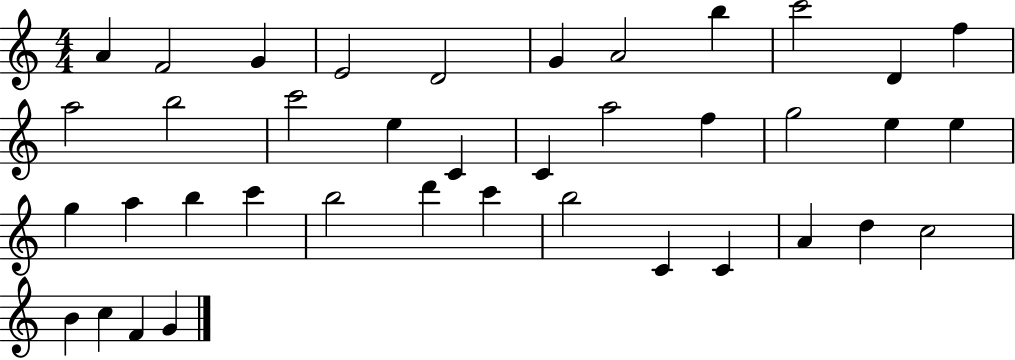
{
  \clef treble
  \numericTimeSignature
  \time 4/4
  \key c \major
  a'4 f'2 g'4 | e'2 d'2 | g'4 a'2 b''4 | c'''2 d'4 f''4 | \break a''2 b''2 | c'''2 e''4 c'4 | c'4 a''2 f''4 | g''2 e''4 e''4 | \break g''4 a''4 b''4 c'''4 | b''2 d'''4 c'''4 | b''2 c'4 c'4 | a'4 d''4 c''2 | \break b'4 c''4 f'4 g'4 | \bar "|."
}